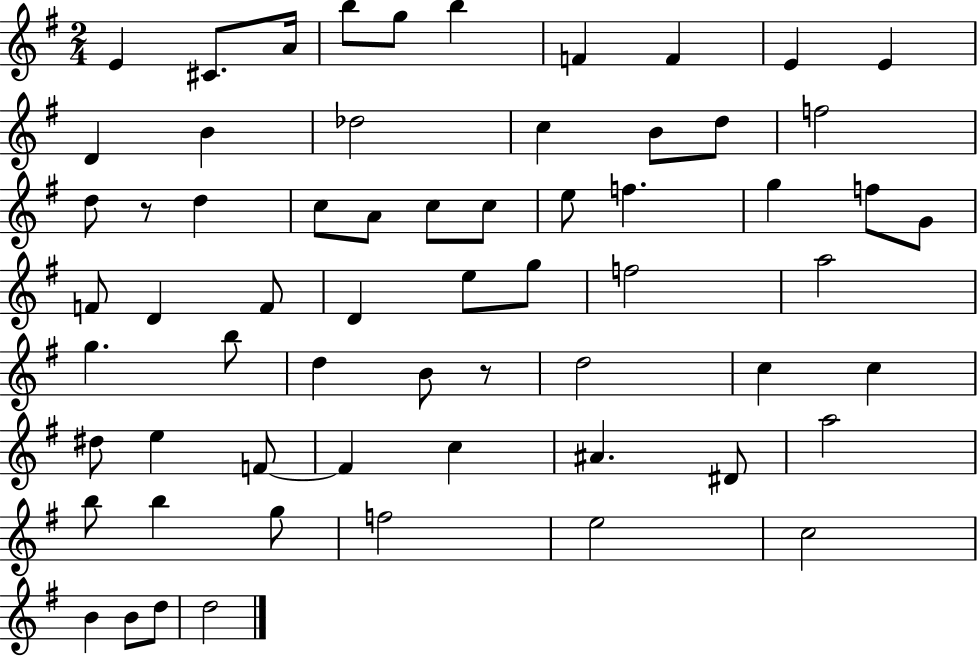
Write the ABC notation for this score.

X:1
T:
M:2/4
L:1/8
K:G
E2 ^C3/2 A/2 | b g b2 | =F2 =F2 | E2 E2 |
D2 B2 | _d4 | c2 B d | =f4 |
d z d2 | c A c c | e =f3 | g2 =f G |
=F D2 =F | D2 e g | =f4 | a4 |
g3 b | d2 B z | d4 | c2 c2 |
^d e2 =F- | =F2 c2 | ^A3 ^D | a4 |
b b2 g | =f4 | e4 | c4 |
B2 B d | d4 |]